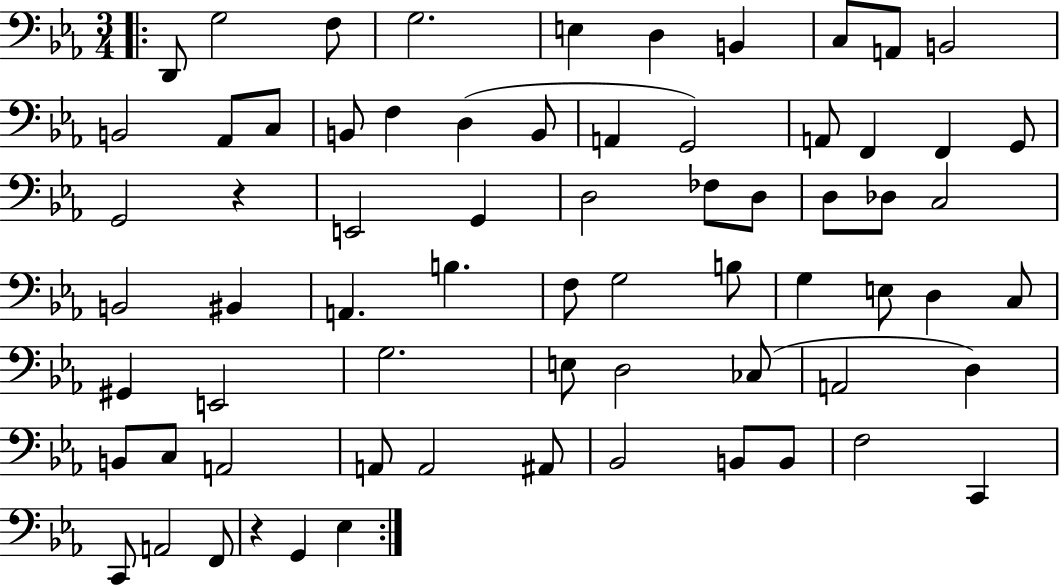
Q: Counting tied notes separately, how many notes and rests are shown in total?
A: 69